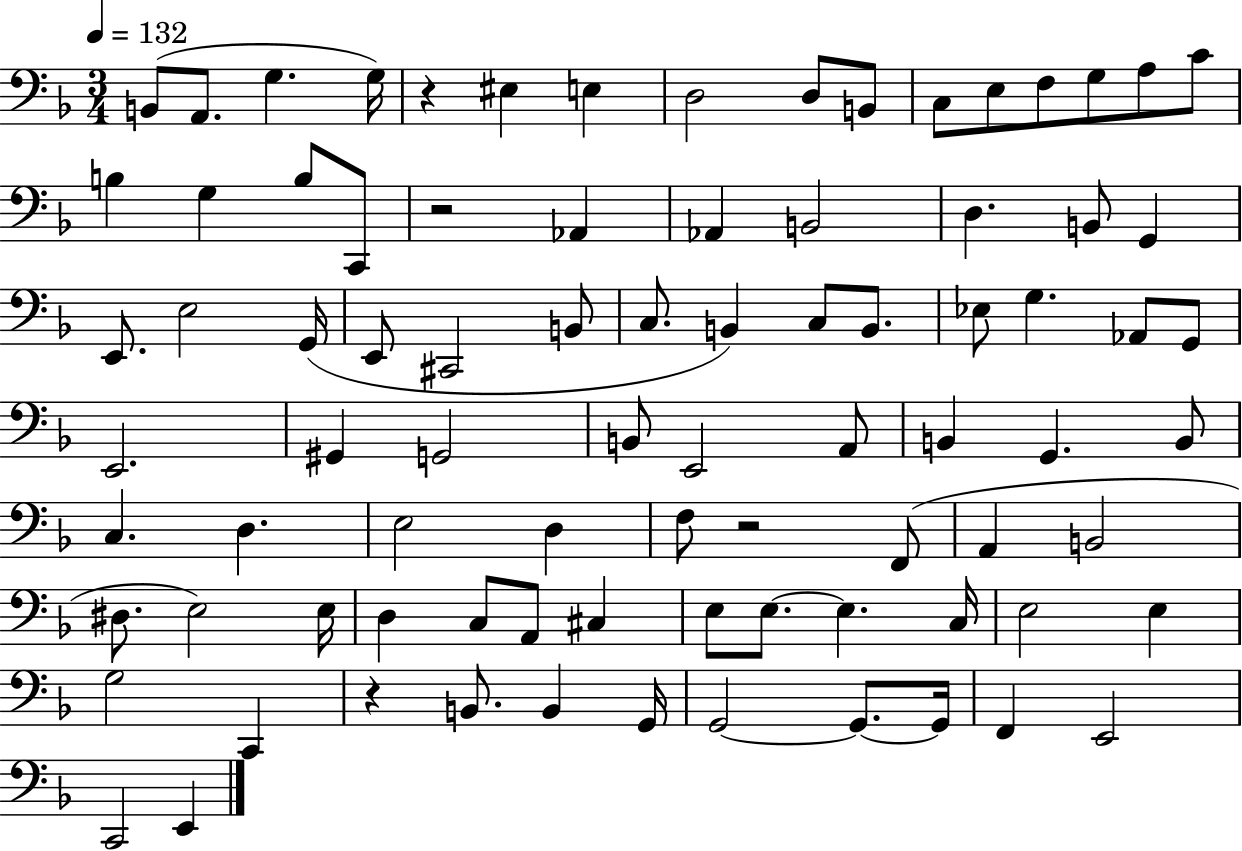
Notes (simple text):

B2/e A2/e. G3/q. G3/s R/q E#3/q E3/q D3/h D3/e B2/e C3/e E3/e F3/e G3/e A3/e C4/e B3/q G3/q B3/e C2/e R/h Ab2/q Ab2/q B2/h D3/q. B2/e G2/q E2/e. E3/h G2/s E2/e C#2/h B2/e C3/e. B2/q C3/e B2/e. Eb3/e G3/q. Ab2/e G2/e E2/h. G#2/q G2/h B2/e E2/h A2/e B2/q G2/q. B2/e C3/q. D3/q. E3/h D3/q F3/e R/h F2/e A2/q B2/h D#3/e. E3/h E3/s D3/q C3/e A2/e C#3/q E3/e E3/e. E3/q. C3/s E3/h E3/q G3/h C2/q R/q B2/e. B2/q G2/s G2/h G2/e. G2/s F2/q E2/h C2/h E2/q